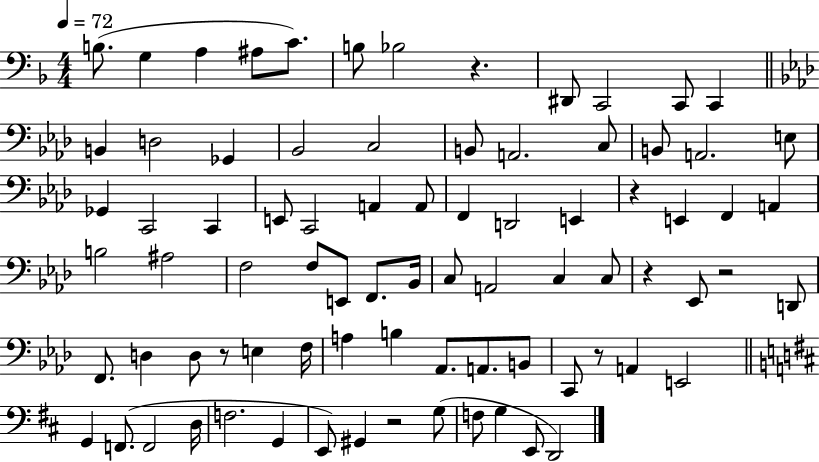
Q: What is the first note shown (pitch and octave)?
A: B3